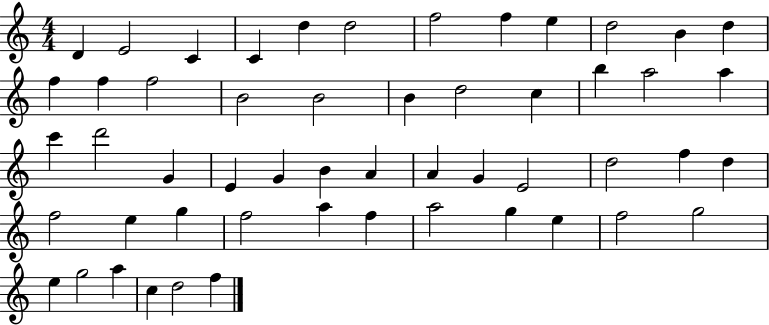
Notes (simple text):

D4/q E4/h C4/q C4/q D5/q D5/h F5/h F5/q E5/q D5/h B4/q D5/q F5/q F5/q F5/h B4/h B4/h B4/q D5/h C5/q B5/q A5/h A5/q C6/q D6/h G4/q E4/q G4/q B4/q A4/q A4/q G4/q E4/h D5/h F5/q D5/q F5/h E5/q G5/q F5/h A5/q F5/q A5/h G5/q E5/q F5/h G5/h E5/q G5/h A5/q C5/q D5/h F5/q